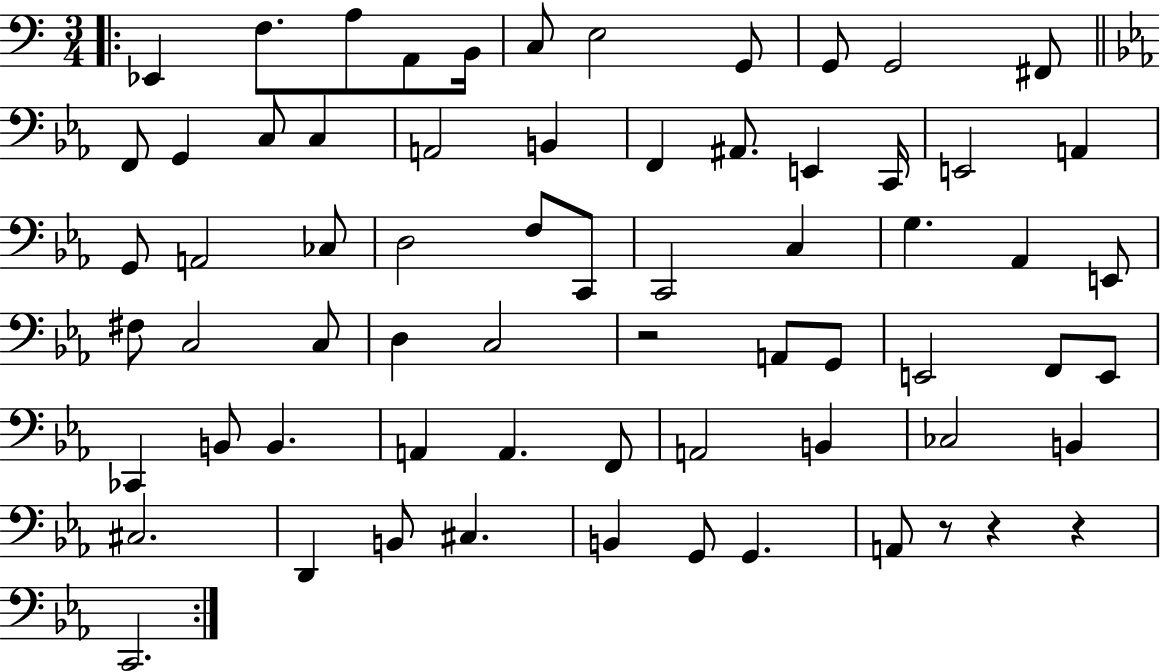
Eb2/q F3/e. A3/e A2/e B2/s C3/e E3/h G2/e G2/e G2/h F#2/e F2/e G2/q C3/e C3/q A2/h B2/q F2/q A#2/e. E2/q C2/s E2/h A2/q G2/e A2/h Cb3/e D3/h F3/e C2/e C2/h C3/q G3/q. Ab2/q E2/e F#3/e C3/h C3/e D3/q C3/h R/h A2/e G2/e E2/h F2/e E2/e Cb2/q B2/e B2/q. A2/q A2/q. F2/e A2/h B2/q Cb3/h B2/q C#3/h. D2/q B2/e C#3/q. B2/q G2/e G2/q. A2/e R/e R/q R/q C2/h.